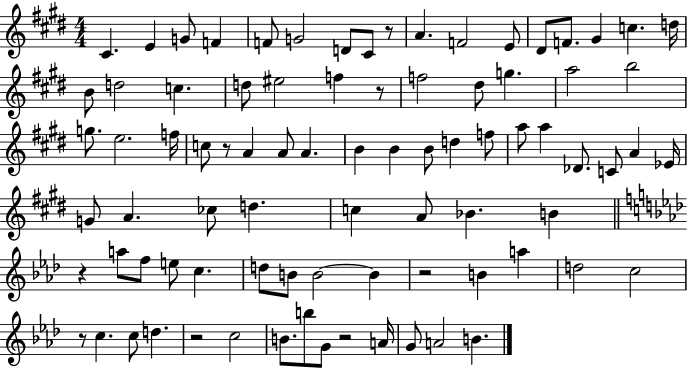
C#4/q. E4/q G4/e F4/q F4/e G4/h D4/e C#4/e R/e A4/q. F4/h E4/e D#4/e F4/e. G#4/q C5/q. D5/s B4/e D5/h C5/q. D5/e E#5/h F5/q R/e F5/h D#5/e G5/q. A5/h B5/h G5/e. E5/h. F5/s C5/e R/e A4/q A4/e A4/q. B4/q B4/q B4/e D5/q F5/e A5/e A5/q Db4/e. C4/e A4/q Eb4/s G4/e A4/q. Cb5/e D5/q. C5/q A4/e Bb4/q. B4/q R/q A5/e F5/e E5/e C5/q. D5/e B4/e B4/h B4/q R/h B4/q A5/q D5/h C5/h R/e C5/q. C5/e D5/q. R/h C5/h B4/e. B5/e G4/e R/h A4/s G4/e A4/h B4/q.